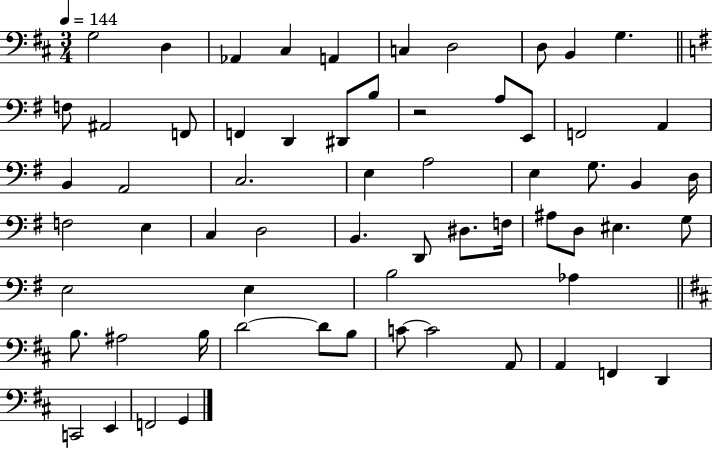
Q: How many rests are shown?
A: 1